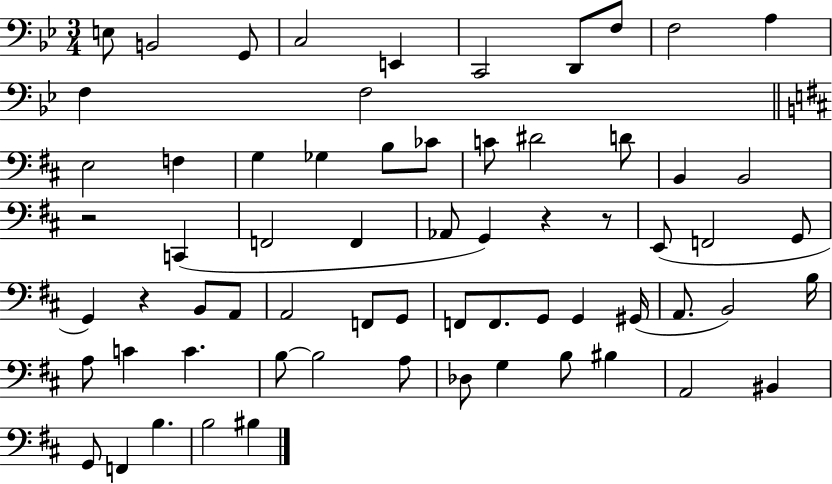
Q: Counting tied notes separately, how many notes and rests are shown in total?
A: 66